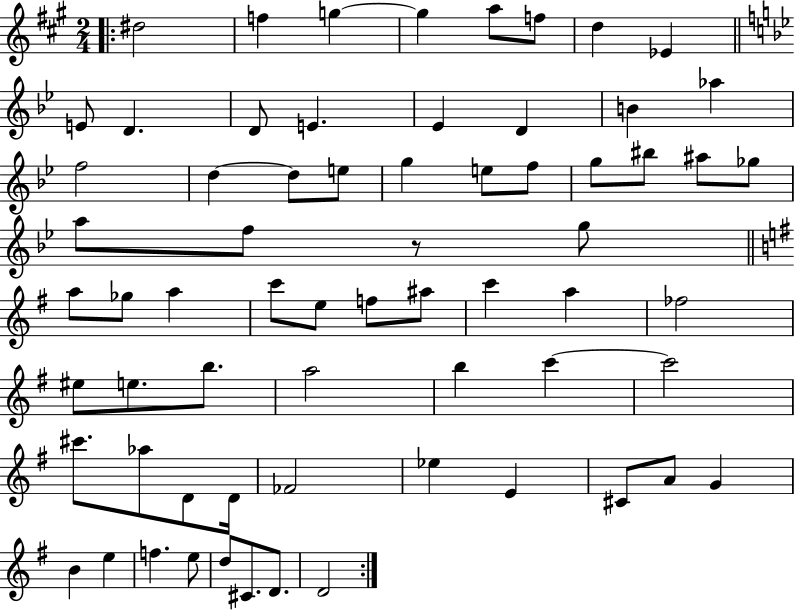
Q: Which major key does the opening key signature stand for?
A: A major